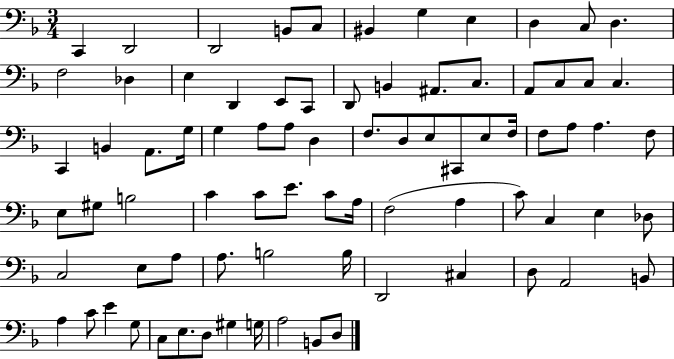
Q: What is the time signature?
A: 3/4